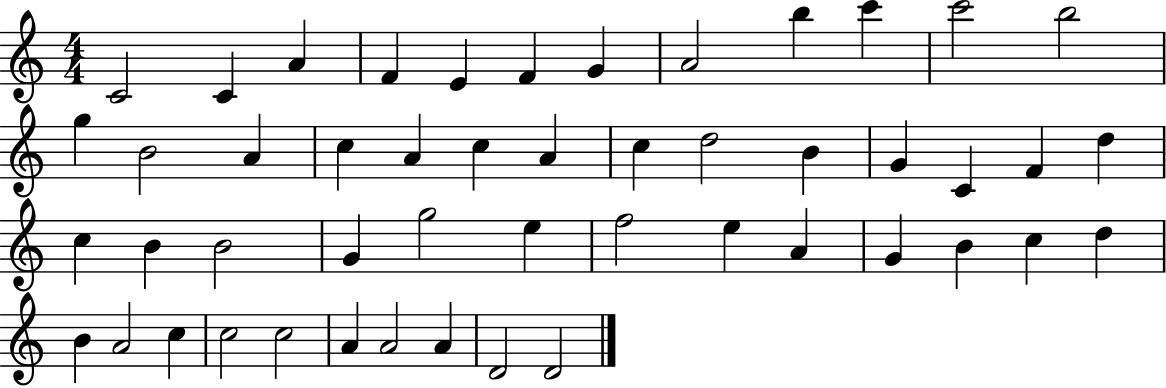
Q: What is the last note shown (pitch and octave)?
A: D4